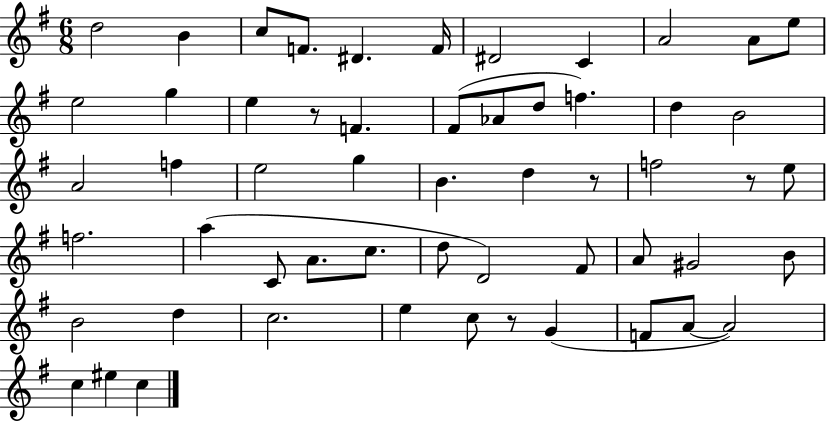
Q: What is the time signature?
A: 6/8